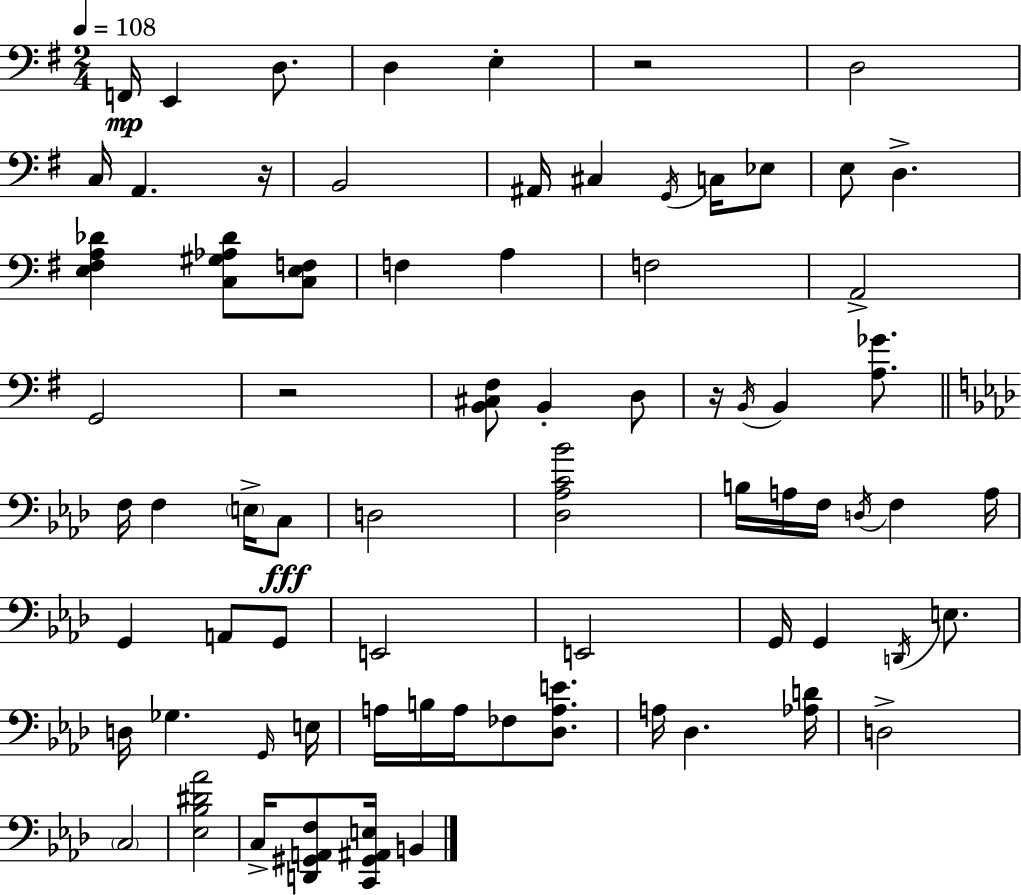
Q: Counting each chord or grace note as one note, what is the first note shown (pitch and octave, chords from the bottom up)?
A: F2